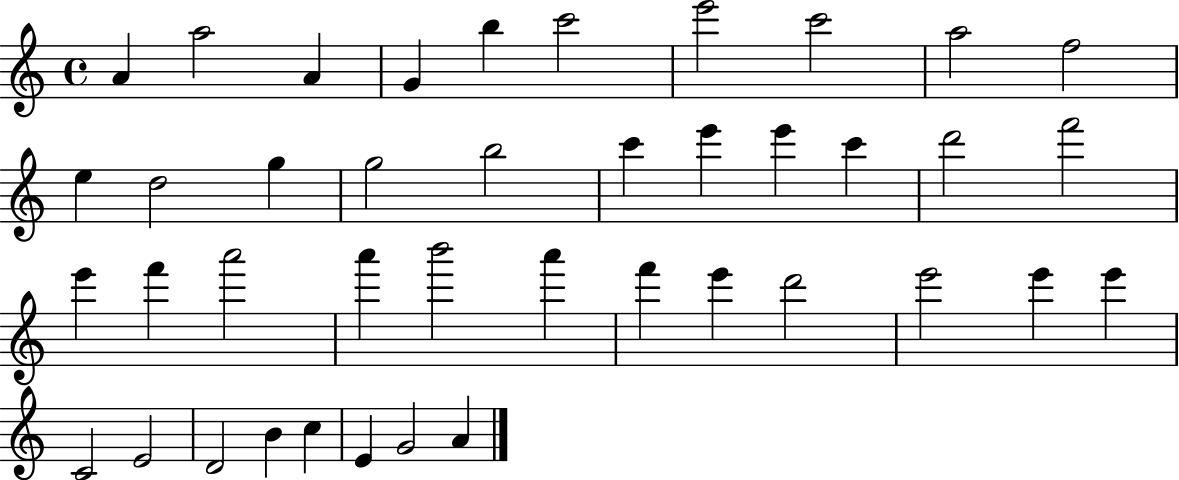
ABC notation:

X:1
T:
M:C
L:1/8
K:C
A2 a4 A2 | G2 b2 c'4 | e'4 c'4 | a4 f4 |
e2 d4 g2 | g4 b4 | c'2 e'2 e'2 c'2 | d'4 f'4 |
e'2 f'2 a'4 | a'2 b'4 a'2 | f'2 e'2 d'4 | e'4 e'2 e'2 |
C4 E4 | D4 B2 c2 | E2 G4 A2 |]